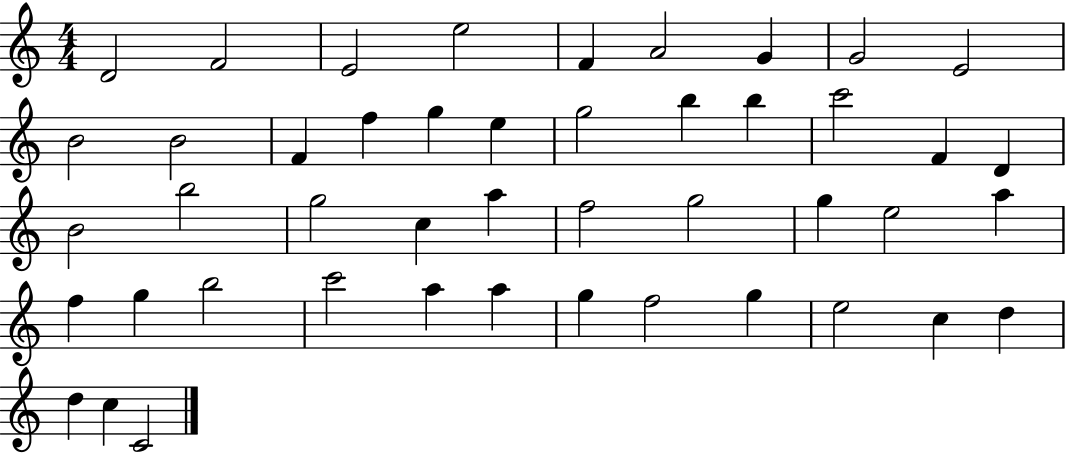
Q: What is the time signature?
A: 4/4